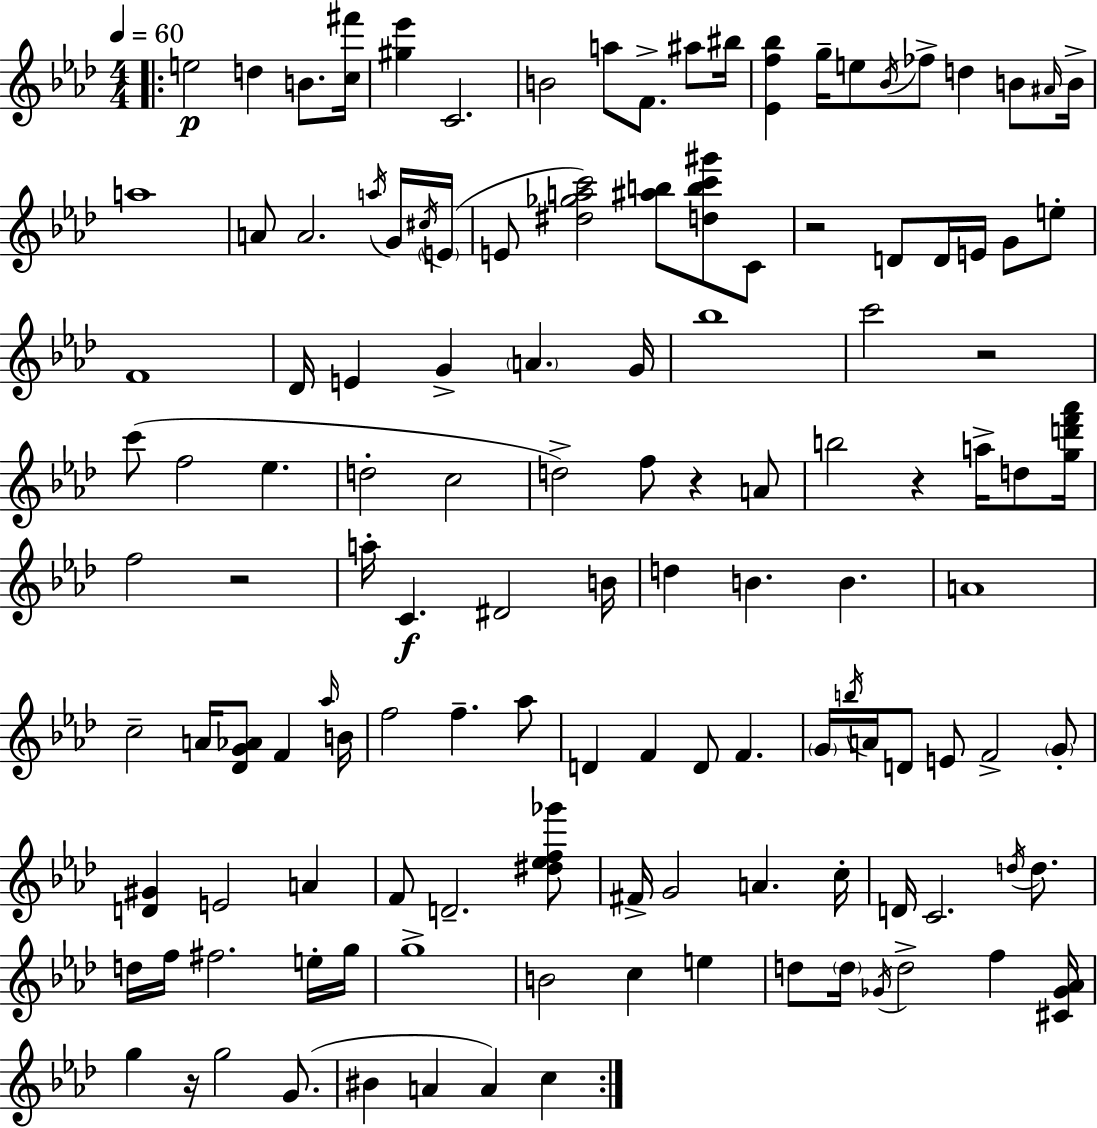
X:1
T:
M:4/4
L:1/8
Q:1/4=60
K:Fm
|: !p!=e4 =d2 =B3/2 [c^f']/2 | [^ge']2 C6 | =B4 =a !accent!F3/2 ^a ^b/2 | [Efb]2 !tenuto!g/2 =e {/B/2} !accent!_f =d2 =B {^A/2} !accent!=B/2 |
=a8 | =A =A6 {/=a/2} G/2 {/^c/2} (=E/2 | =E [^d_g=ac']4) [^a=b] [=d=bc'^g'] C | z4 =D =D/2 =E/2 G .=e |
F8 | D/2 =E2 !accent!G2 =A3 G/2 | b8 | c'4 z4 |
(c' f4 e3 | .=d4 c4 | !accent!=d4) f z2 =A | =b4 z2 !accent!=a/2 =d [g=d'f'_a']/2 |
f4 z4 | .=a/2 !f!C3 ^D4 =B/2 | =d2 =B3 =B3 | =A8 |
!tenuto!c4 =A/2 [DG_A] F2 {_a/2} =B/2 | f4 !tenuto!f3 a | =D2 F2 =D F3 | G/2 {/=b/2} =A/2 =D =E !accent!F4 .G |
[=D^G]2 =E4 =A2 | F !tenuto!=D6 [^def_g'] | !accent!^F/2 G4 =A3 .c/2 | =D/2 C6 {/=d/2} =d3/2 |
=d/2 f/2 ^f6 .=e/2 g/2 | !accent!g8 | =B4 c2 =e2 | =d =d/2 {/_G/2} !accent!=d4 f2 [^C_GA]/2 |
g2 z/2 g4 (G3/2 | ^B2 =A2 =A2) c2 :|